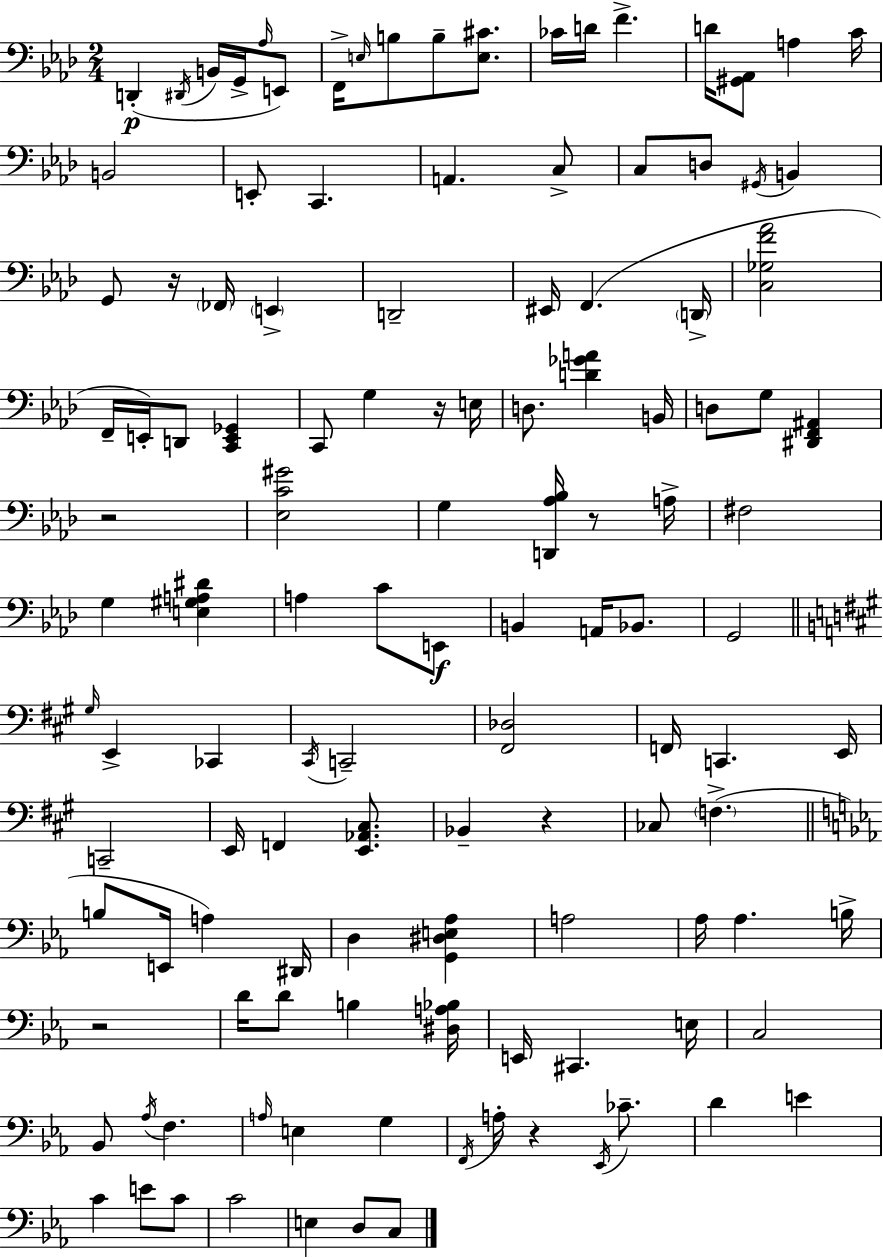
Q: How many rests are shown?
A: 7